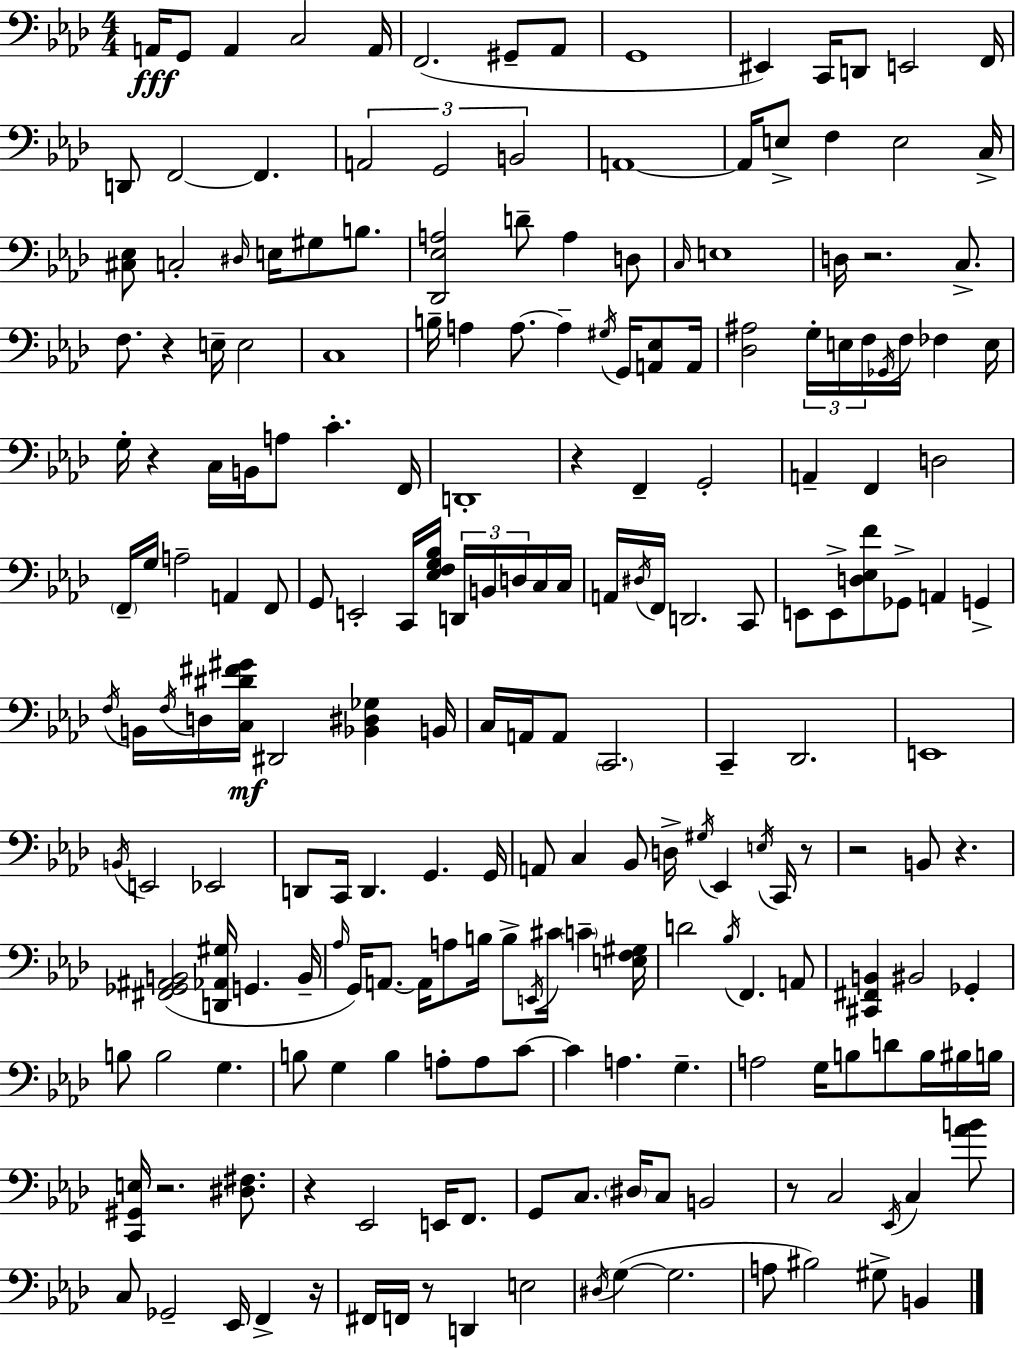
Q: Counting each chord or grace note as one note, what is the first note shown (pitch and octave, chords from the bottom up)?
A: A2